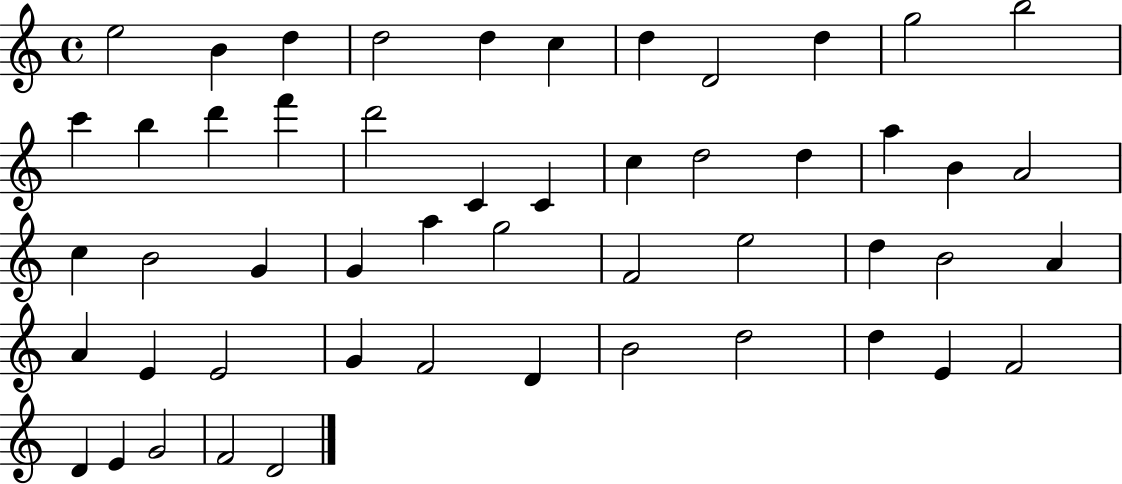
X:1
T:
M:C
L:1/8
K:C
e4 B2 d2 | d4 d2 c2 | d2 D4 d2 | g4 b4 |
c'2 b2 d'2 f'2 | d'4 C2 C2 | c2 d4 d2 | a2 B2 A4 |
c2 B4 G2 | G2 a2 g4 | F4 e4 | d2 B4 A2 |
A2 E2 E4 | G2 F4 D2 | B4 d4 | d2 E2 F4 |
D2 E2 G4 | F4 D4 |]